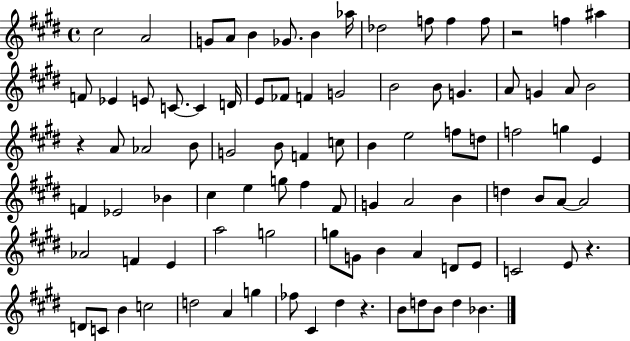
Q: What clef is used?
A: treble